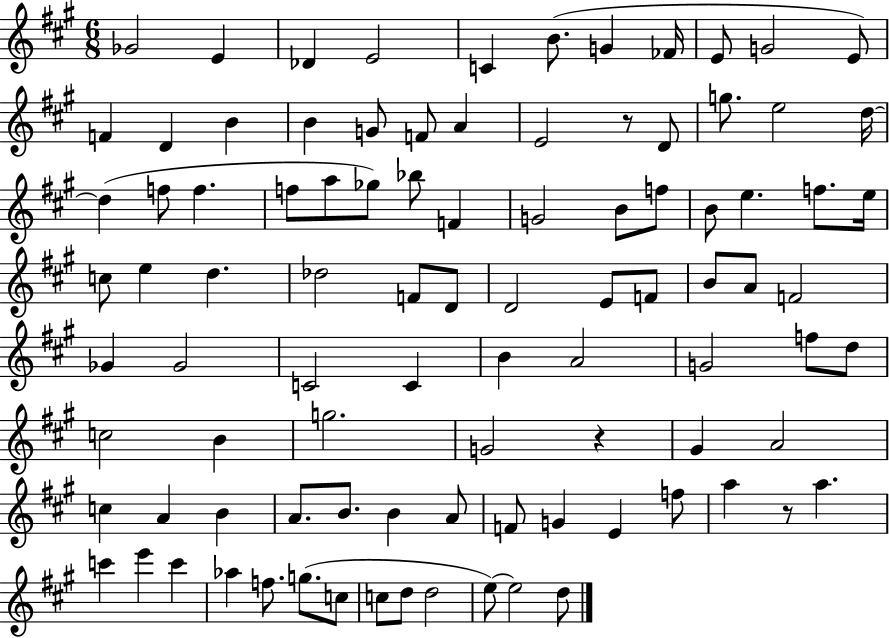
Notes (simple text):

Gb4/h E4/q Db4/q E4/h C4/q B4/e. G4/q Fb4/s E4/e G4/h E4/e F4/q D4/q B4/q B4/q G4/e F4/e A4/q E4/h R/e D4/e G5/e. E5/h D5/s D5/q F5/e F5/q. F5/e A5/e Gb5/e Bb5/e F4/q G4/h B4/e F5/e B4/e E5/q. F5/e. E5/s C5/e E5/q D5/q. Db5/h F4/e D4/e D4/h E4/e F4/e B4/e A4/e F4/h Gb4/q Gb4/h C4/h C4/q B4/q A4/h G4/h F5/e D5/e C5/h B4/q G5/h. G4/h R/q G#4/q A4/h C5/q A4/q B4/q A4/e. B4/e. B4/q A4/e F4/e G4/q E4/q F5/e A5/q R/e A5/q. C6/q E6/q C6/q Ab5/q F5/e. G5/e. C5/e C5/e D5/e D5/h E5/e E5/h D5/e